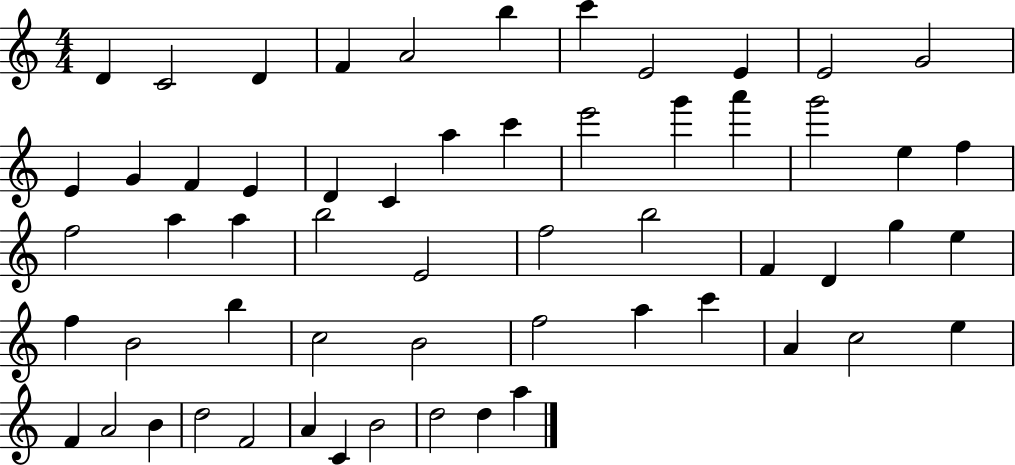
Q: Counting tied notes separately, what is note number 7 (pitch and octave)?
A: C6